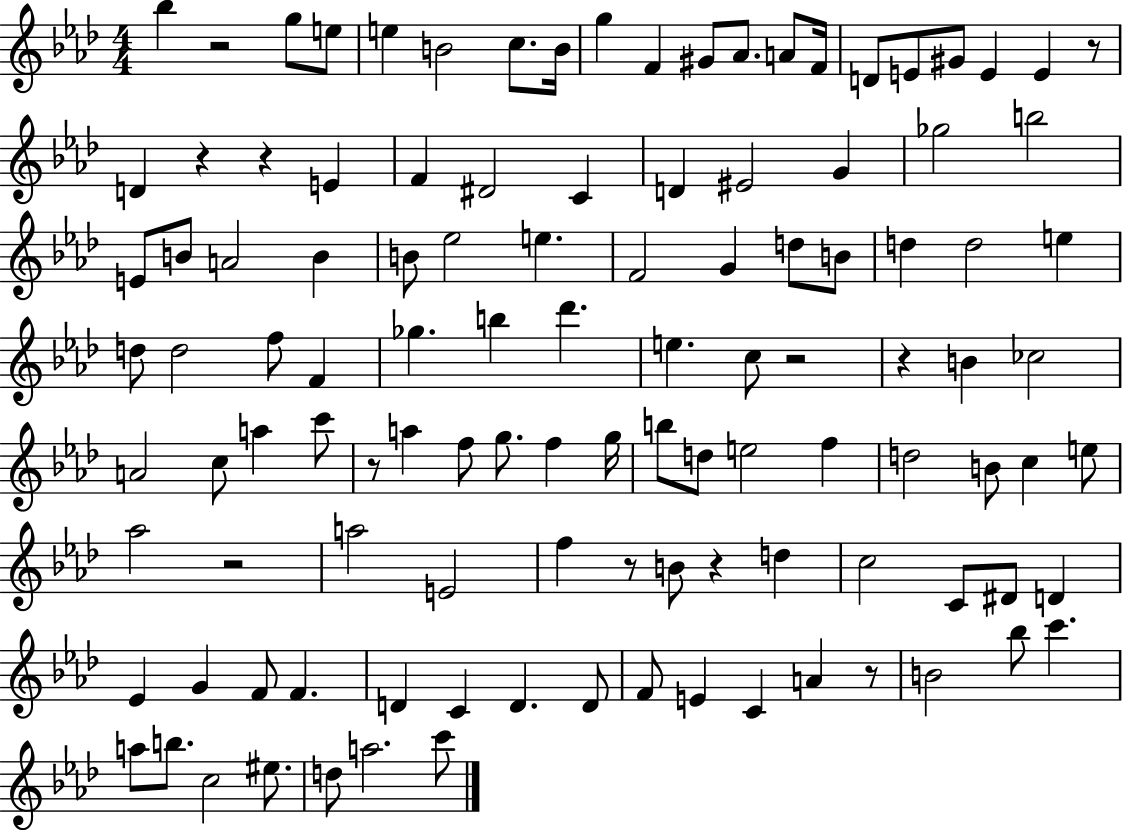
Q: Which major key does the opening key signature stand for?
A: Ab major